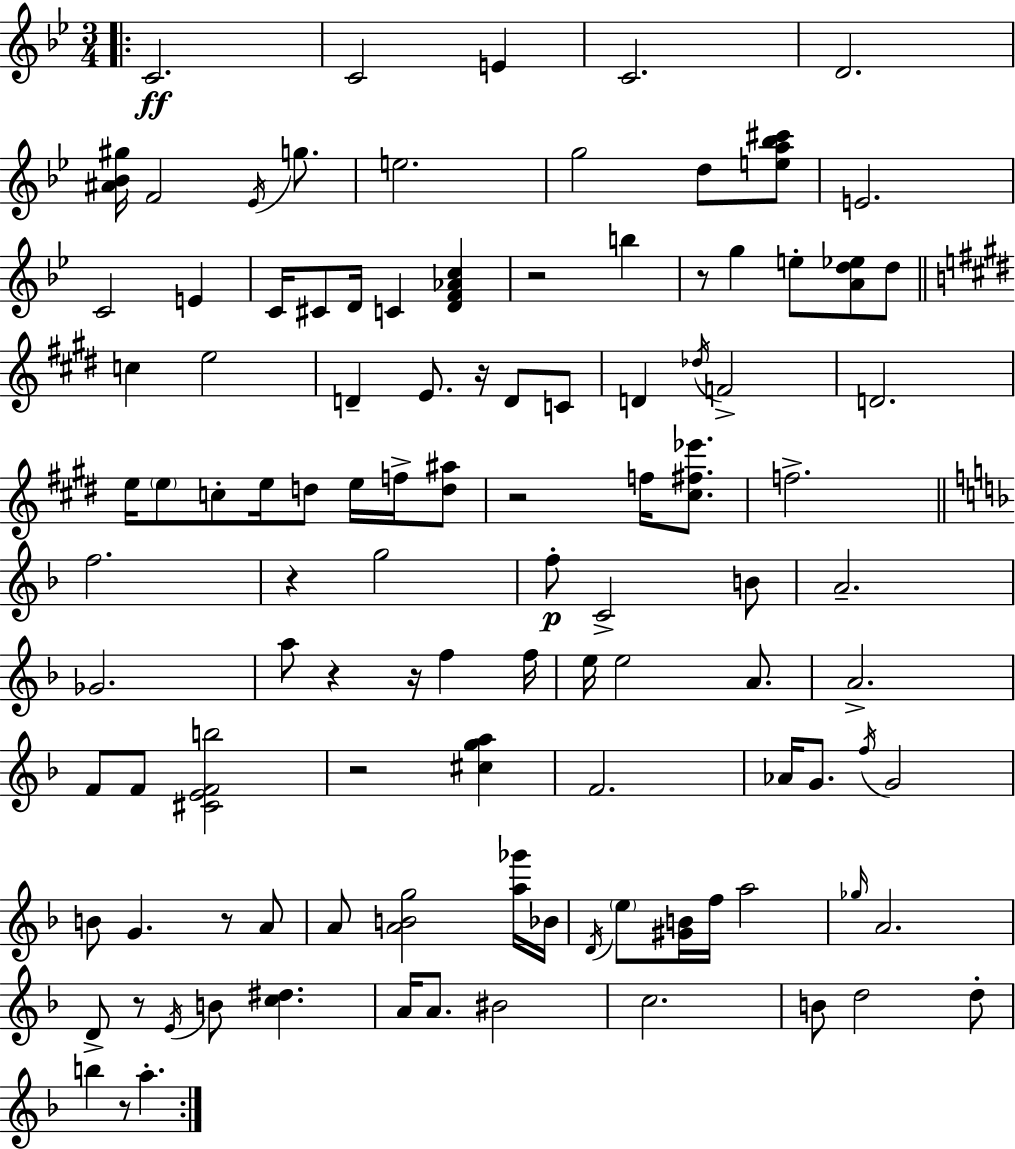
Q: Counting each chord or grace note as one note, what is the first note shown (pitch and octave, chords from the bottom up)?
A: C4